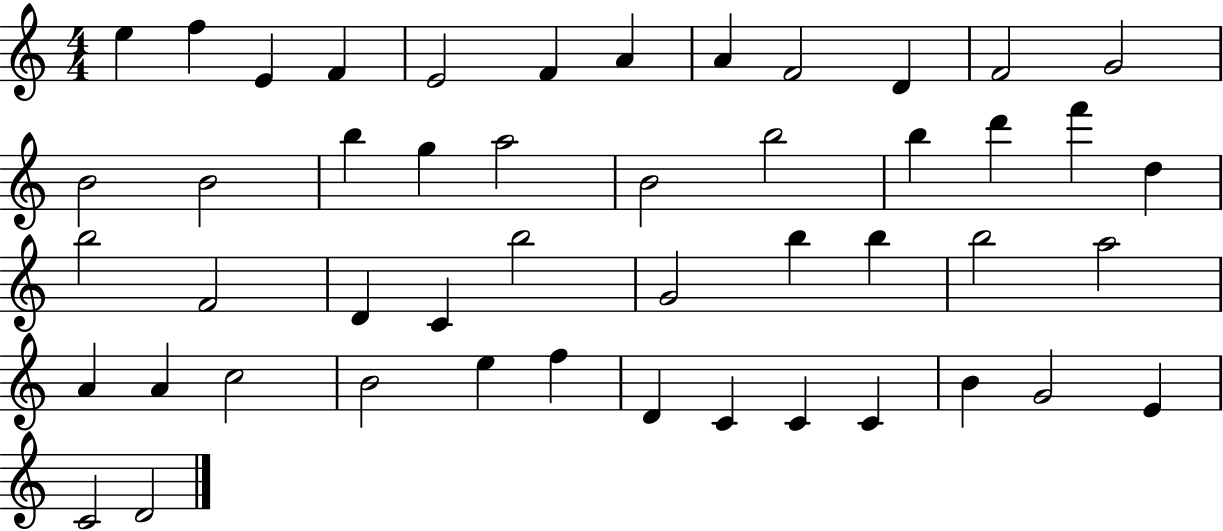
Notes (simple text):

E5/q F5/q E4/q F4/q E4/h F4/q A4/q A4/q F4/h D4/q F4/h G4/h B4/h B4/h B5/q G5/q A5/h B4/h B5/h B5/q D6/q F6/q D5/q B5/h F4/h D4/q C4/q B5/h G4/h B5/q B5/q B5/h A5/h A4/q A4/q C5/h B4/h E5/q F5/q D4/q C4/q C4/q C4/q B4/q G4/h E4/q C4/h D4/h